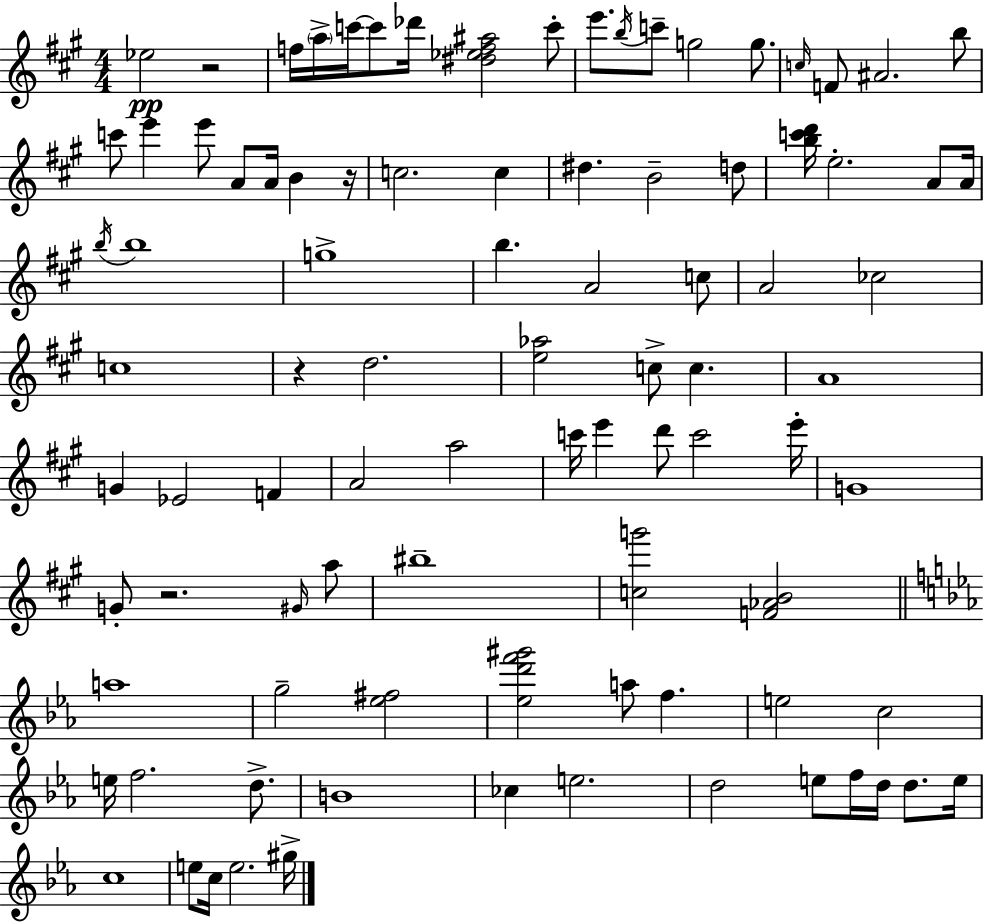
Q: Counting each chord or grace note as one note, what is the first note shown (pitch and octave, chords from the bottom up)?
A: Eb5